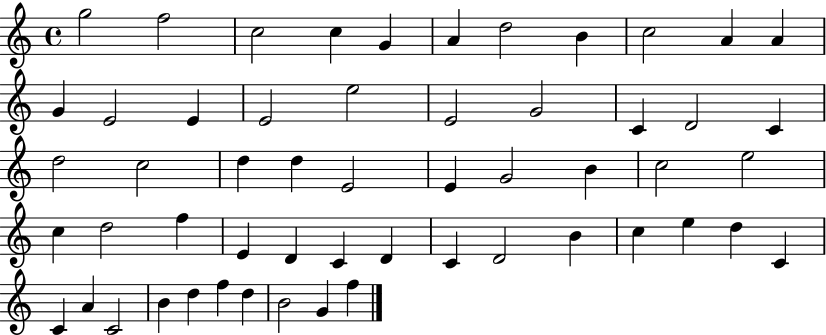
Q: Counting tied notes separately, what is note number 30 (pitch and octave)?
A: C5